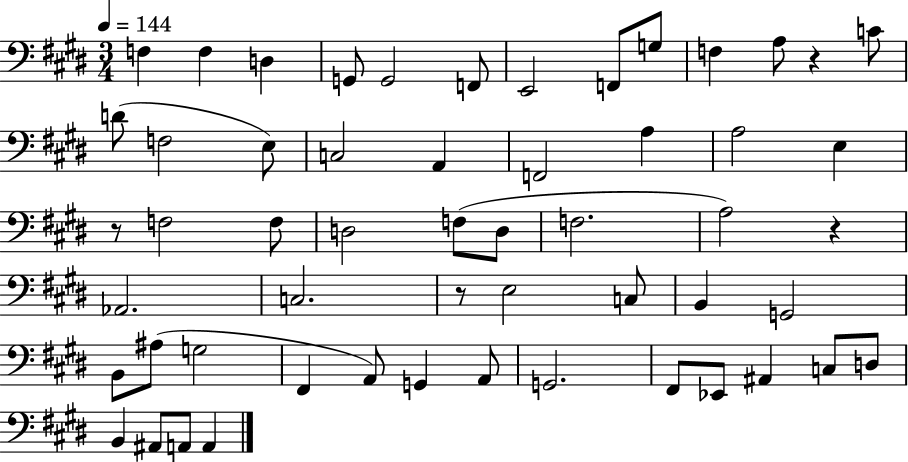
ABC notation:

X:1
T:
M:3/4
L:1/8
Q:1/4=144
K:E clef=bass
=F,2 =F,2 =D,2 | =G,, =G,,4 =F,, | E,,4 =F,, =G, | =F,2 A, z2 =C |
(=D =F,4 E,) | =C,4 A,,2 | =F,,4 A,2 | A,4 E,2 |
z =F,4 =F, | =D,4 (=F, =D, | =F,6 | A,4) z2 |
_A,,6 | =C,6 | z E,4 =C, | B,,2 =G,,4 |
B,, (^A, =G,4 | F,,2 A,,) =G,,2 A,, | =G,,6 | F,, _E,, ^A,,2 =C, =D, |
B,,2 ^A,, =A,, =A,,2 |]